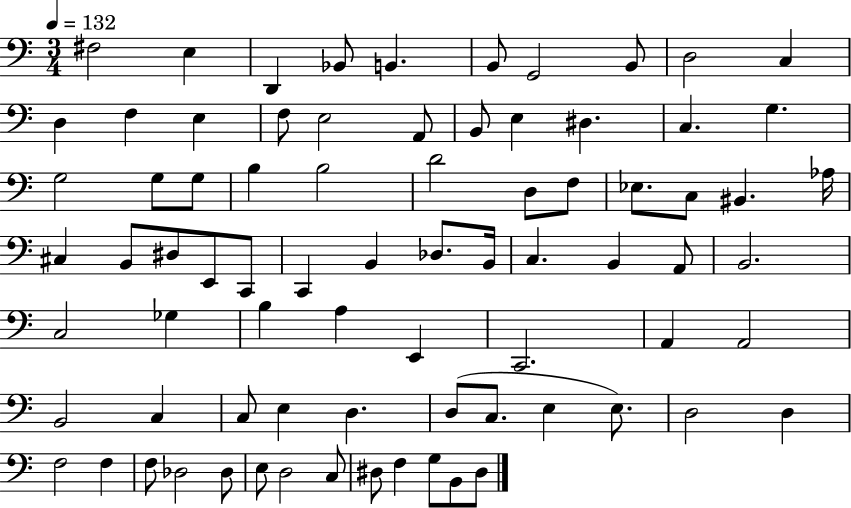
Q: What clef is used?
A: bass